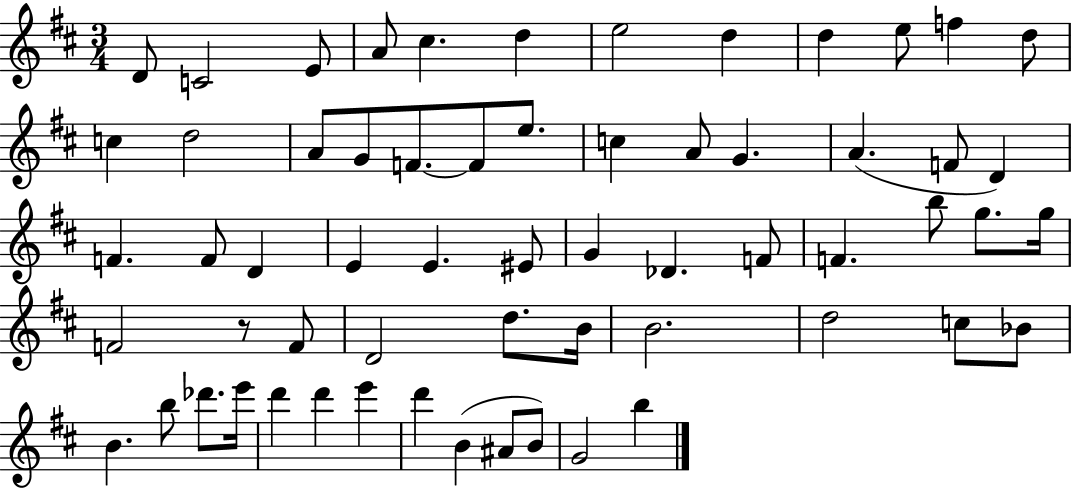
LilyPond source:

{
  \clef treble
  \numericTimeSignature
  \time 3/4
  \key d \major
  d'8 c'2 e'8 | a'8 cis''4. d''4 | e''2 d''4 | d''4 e''8 f''4 d''8 | \break c''4 d''2 | a'8 g'8 f'8.~ f'8 e''8. | c''4 a'8 g'4. | a'4.( f'8 d'4) | \break f'4. f'8 d'4 | e'4 e'4. eis'8 | g'4 des'4. f'8 | f'4. b''8 g''8. g''16 | \break f'2 r8 f'8 | d'2 d''8. b'16 | b'2. | d''2 c''8 bes'8 | \break b'4. b''8 des'''8. e'''16 | d'''4 d'''4 e'''4 | d'''4 b'4( ais'8 b'8) | g'2 b''4 | \break \bar "|."
}